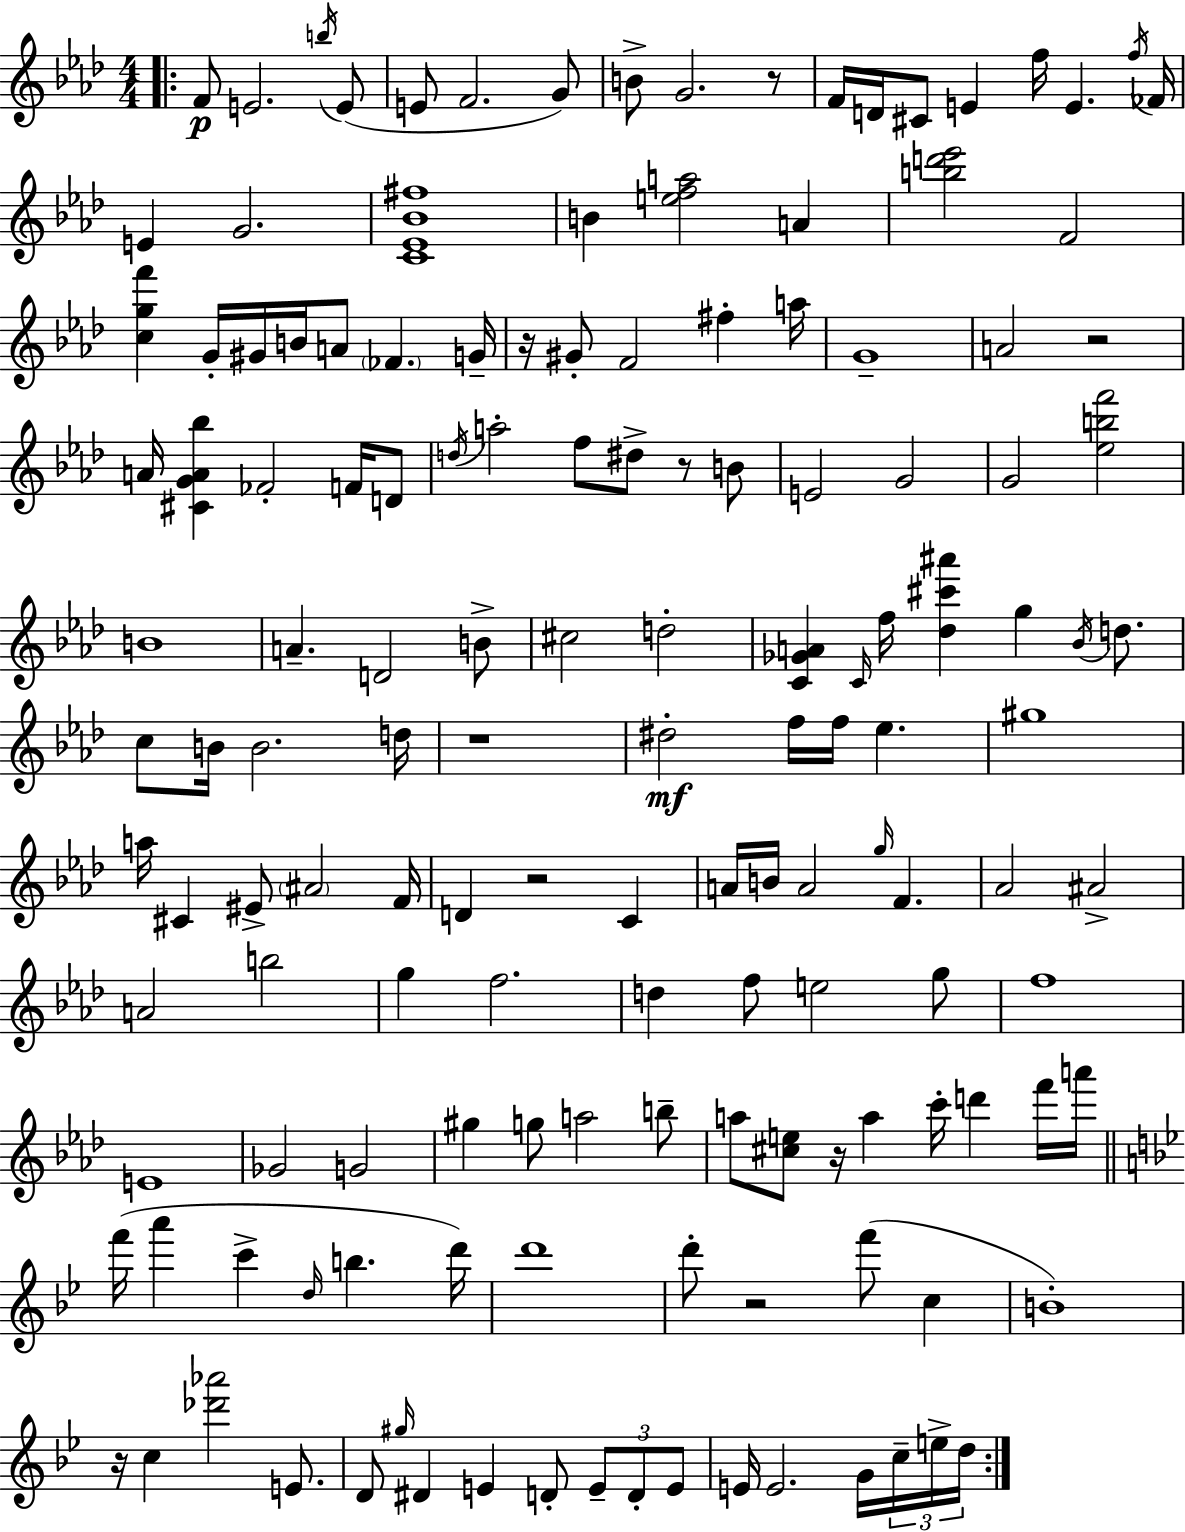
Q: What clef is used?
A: treble